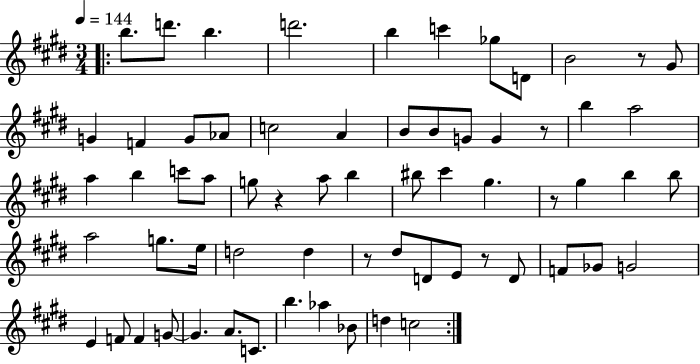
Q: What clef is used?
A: treble